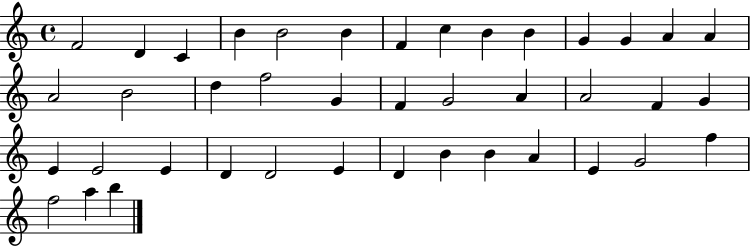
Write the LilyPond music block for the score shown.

{
  \clef treble
  \time 4/4
  \defaultTimeSignature
  \key c \major
  f'2 d'4 c'4 | b'4 b'2 b'4 | f'4 c''4 b'4 b'4 | g'4 g'4 a'4 a'4 | \break a'2 b'2 | d''4 f''2 g'4 | f'4 g'2 a'4 | a'2 f'4 g'4 | \break e'4 e'2 e'4 | d'4 d'2 e'4 | d'4 b'4 b'4 a'4 | e'4 g'2 f''4 | \break f''2 a''4 b''4 | \bar "|."
}